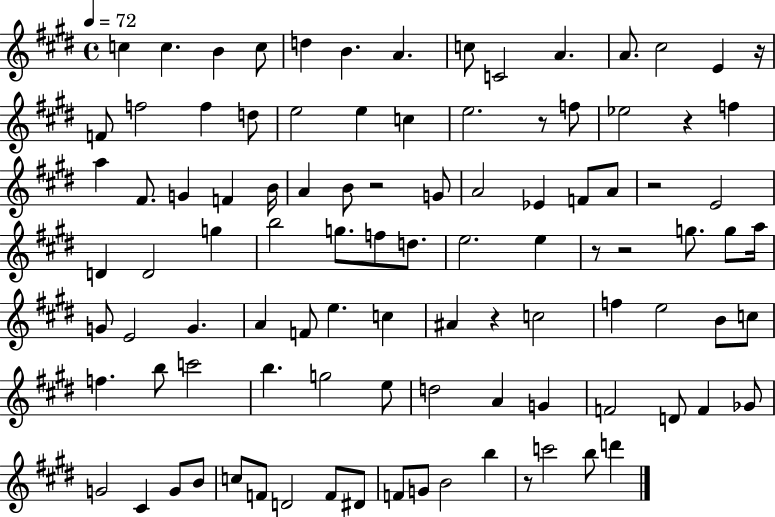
C5/q C5/q. B4/q C5/e D5/q B4/q. A4/q. C5/e C4/h A4/q. A4/e. C#5/h E4/q R/s F4/e F5/h F5/q D5/e E5/h E5/q C5/q E5/h. R/e F5/e Eb5/h R/q F5/q A5/q F#4/e. G4/q F4/q B4/s A4/q B4/e R/h G4/e A4/h Eb4/q F4/e A4/e R/h E4/h D4/q D4/h G5/q B5/h G5/e. F5/e D5/e. E5/h. E5/q R/e R/h G5/e. G5/e A5/s G4/e E4/h G4/q. A4/q F4/e E5/q. C5/q A#4/q R/q C5/h F5/q E5/h B4/e C5/e F5/q. B5/e C6/h B5/q. G5/h E5/e D5/h A4/q G4/q F4/h D4/e F4/q Gb4/e G4/h C#4/q G4/e B4/e C5/e F4/e D4/h F4/e D#4/e F4/e G4/e B4/h B5/q R/e C6/h B5/e D6/q